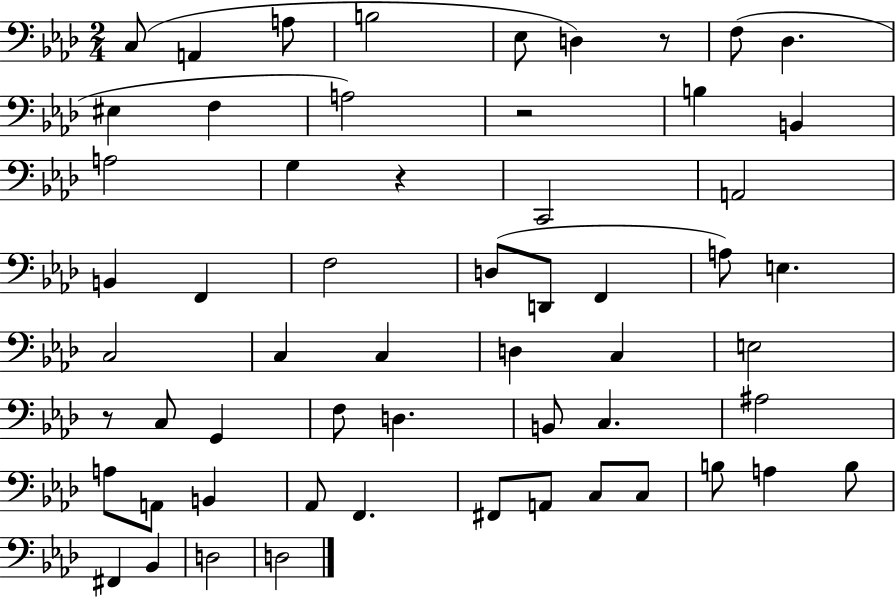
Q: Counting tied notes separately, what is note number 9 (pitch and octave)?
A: E#3